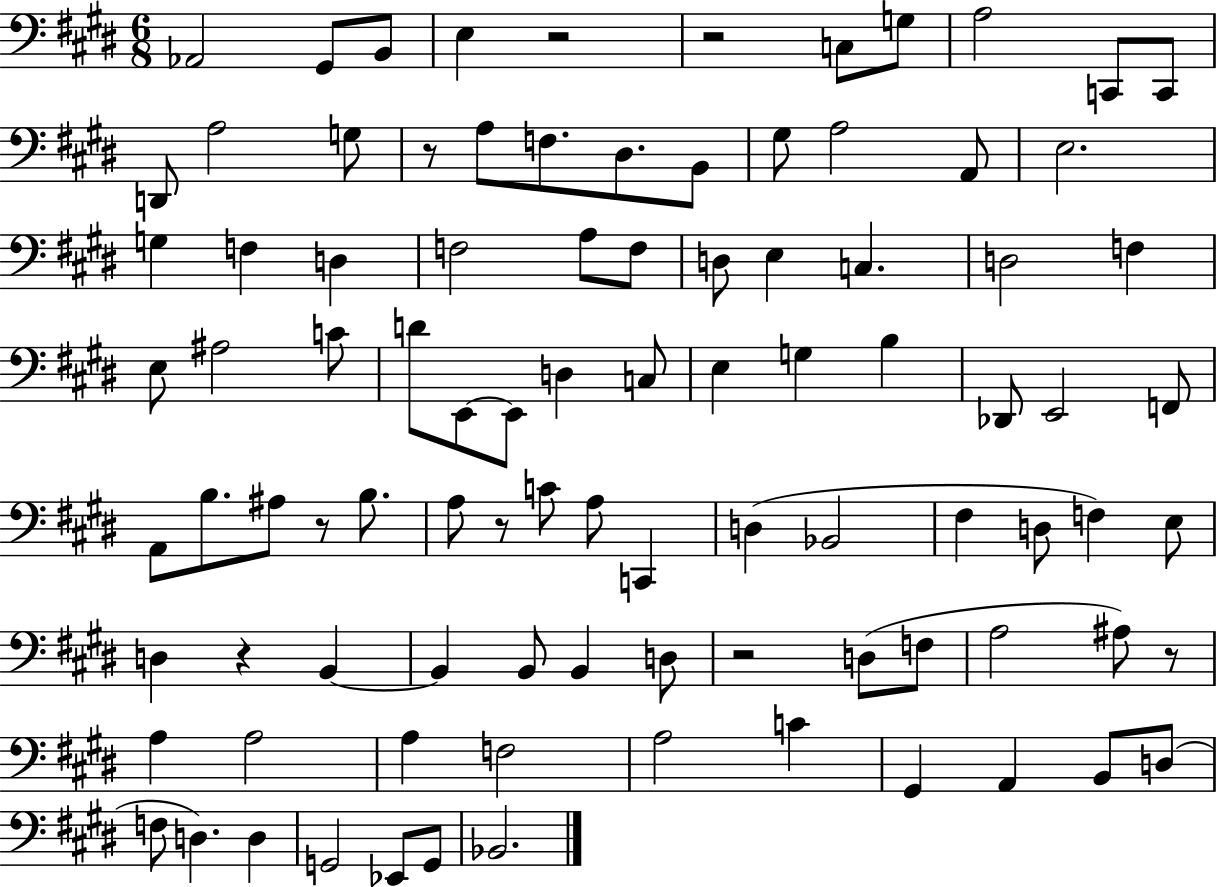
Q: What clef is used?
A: bass